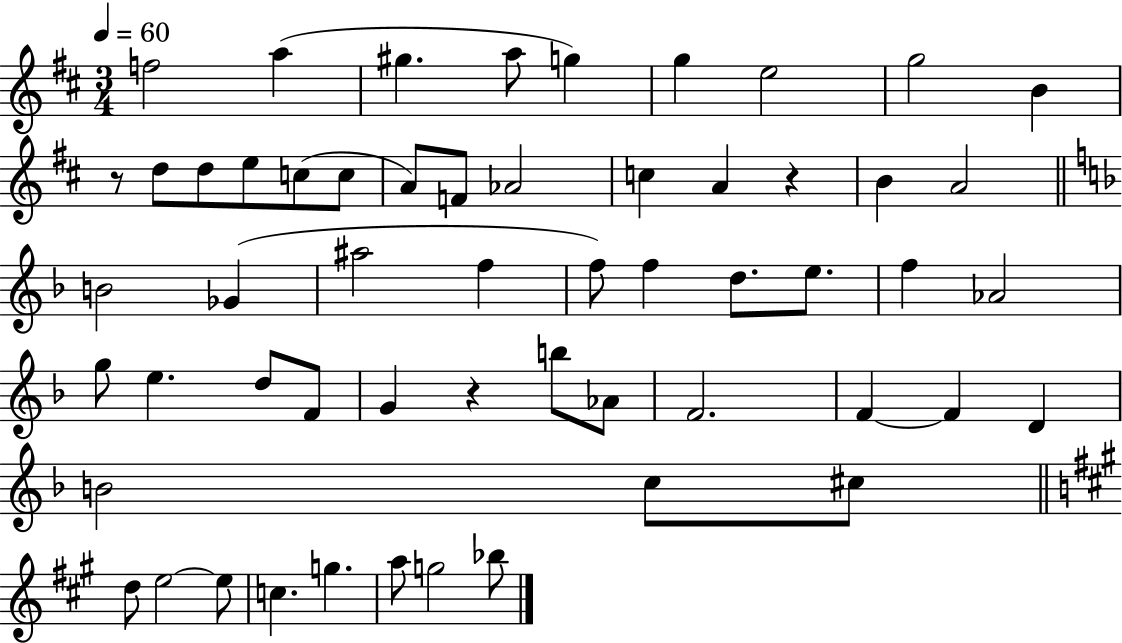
{
  \clef treble
  \numericTimeSignature
  \time 3/4
  \key d \major
  \tempo 4 = 60
  f''2 a''4( | gis''4. a''8 g''4) | g''4 e''2 | g''2 b'4 | \break r8 d''8 d''8 e''8 c''8( c''8 | a'8) f'8 aes'2 | c''4 a'4 r4 | b'4 a'2 | \break \bar "||" \break \key d \minor b'2 ges'4( | ais''2 f''4 | f''8) f''4 d''8. e''8. | f''4 aes'2 | \break g''8 e''4. d''8 f'8 | g'4 r4 b''8 aes'8 | f'2. | f'4~ f'4 d'4 | \break b'2 c''8 cis''8 | \bar "||" \break \key a \major d''8 e''2~ e''8 | c''4. g''4. | a''8 g''2 bes''8 | \bar "|."
}